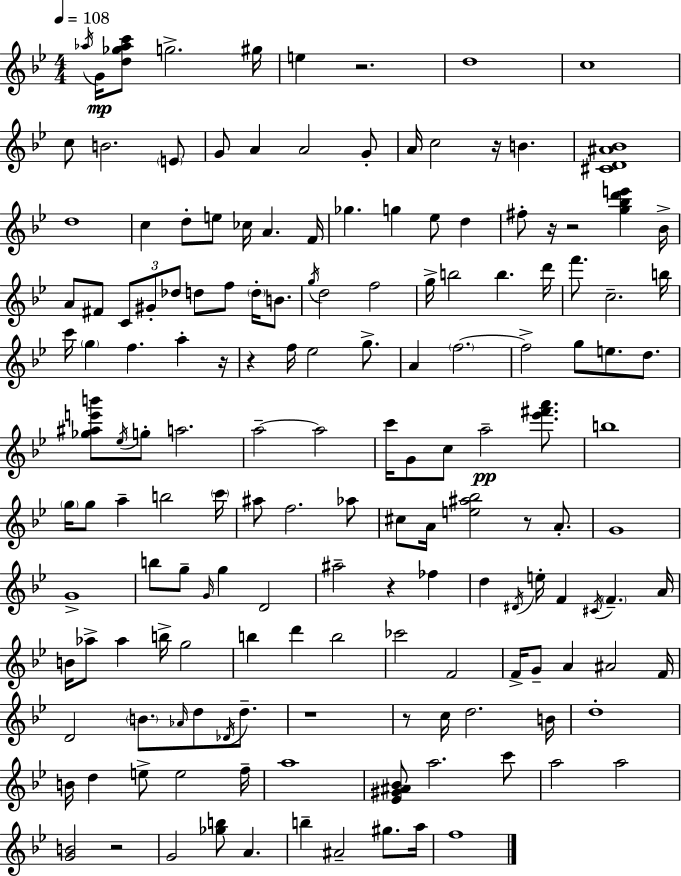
{
  \clef treble
  \numericTimeSignature
  \time 4/4
  \key bes \major
  \tempo 4 = 108
  \acciaccatura { aes''16 }\mp g'16 <d'' ges'' aes'' c'''>8 g''2.-> gis''16 | e''4 r2. | d''1 | c''1 | \break c''8 b'2. \parenthesize e'8 | g'8 a'4 a'2 g'8-. | a'16 c''2 r16 b'4. | <cis' d' ais' bes'>1 | \break d''1 | c''4 d''8-. e''8 ces''16 a'4. f'16 | ges''4. g''4 ees''8 d''4 | fis''8-. r16 r2 <g'' bes'' d''' e'''>4 bes'16-> | \break a'8 fis'8 \tuplet 3/2 { c'8 gis'8-. des''8 } d''8 f''8 \parenthesize d''16-. b'8. | \acciaccatura { g''16 } d''2 f''2 | g''16-> b''2 b''4. d'''16 | f'''8. c''2.-- b''16 | \break c'''16 \parenthesize g''4 f''4. a''4-. r16 | r4 f''16 ees''2 g''8.-> | a'4 \parenthesize f''2.~ | f''2-> g''8 e''8. d''8. | \break <ges'' ais'' e''' b'''>8 \acciaccatura { ees''16 } g''8-. a''2. | a''2--~ a''2 | c'''16 g'8 c''8 a''2--\pp <ees''' fis''' a'''>8. | b''1 | \break \parenthesize g''16 g''8 a''4-- b''2 \parenthesize c'''16 | ais''8 f''2. aes''8 | cis''8 a'16 <e'' ais'' bes''>2 r8 a'8.-. | g'1 | \break g'1-> | b''8 g''8-- \grace { g'16 } g''4 d'2 | ais''2-- r4 fes''4 | d''4 \acciaccatura { dis'16 } e''16-. f'4 \acciaccatura { cis'16 } \parenthesize f'4.-- a'16 | \break b'16 aes''8-> aes''4 b''16-> g''2 | b''4 d'''4 b''2 | ces'''2 f'2 | f'16-> g'8-- a'4 ais'2 f'16 | \break d'2 \parenthesize b'8. \grace { aes'16 } d''8 \acciaccatura { des'16 } d''8.-- | r1 | r8 c''16 d''2. b'16 | d''1-. | \break b'16 d''4 e''8-> e''2 f''16-- | a''1 | <ees' gis' ais' bes'>8 a''2. c'''8 | a''2 a''2 | \break <g' b'>2 r2 | g'2 <ges'' b''>8 a'4. | b''4-- ais'2-- gis''8. a''16 | f''1 | \break \bar "|."
}